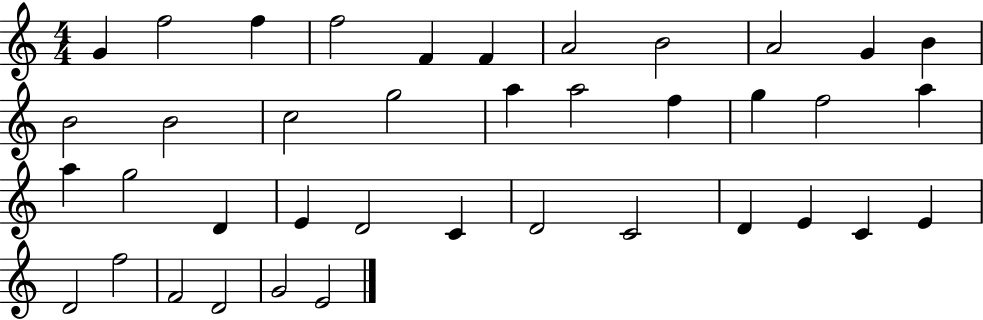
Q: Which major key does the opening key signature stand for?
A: C major